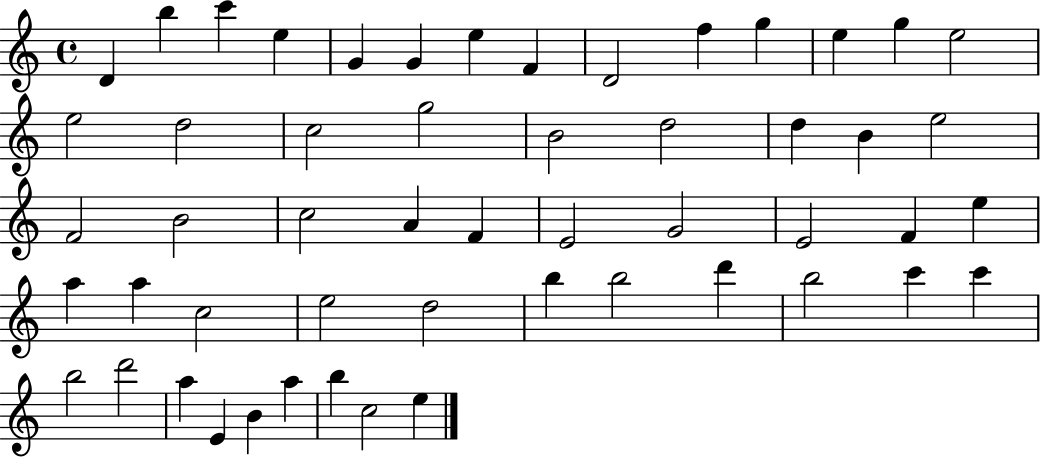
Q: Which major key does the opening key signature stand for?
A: C major